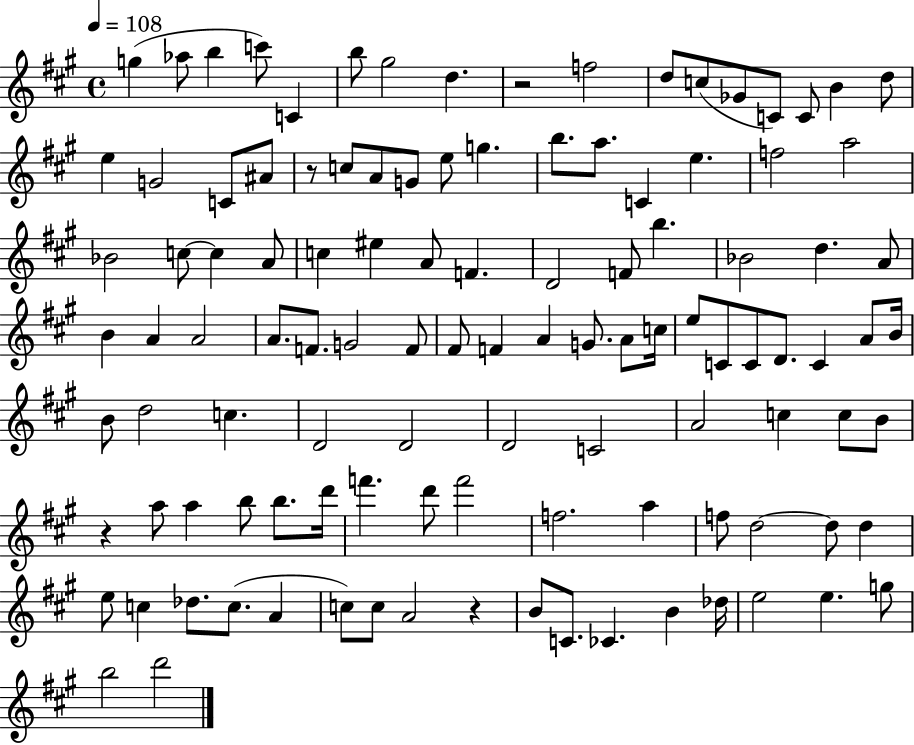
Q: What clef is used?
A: treble